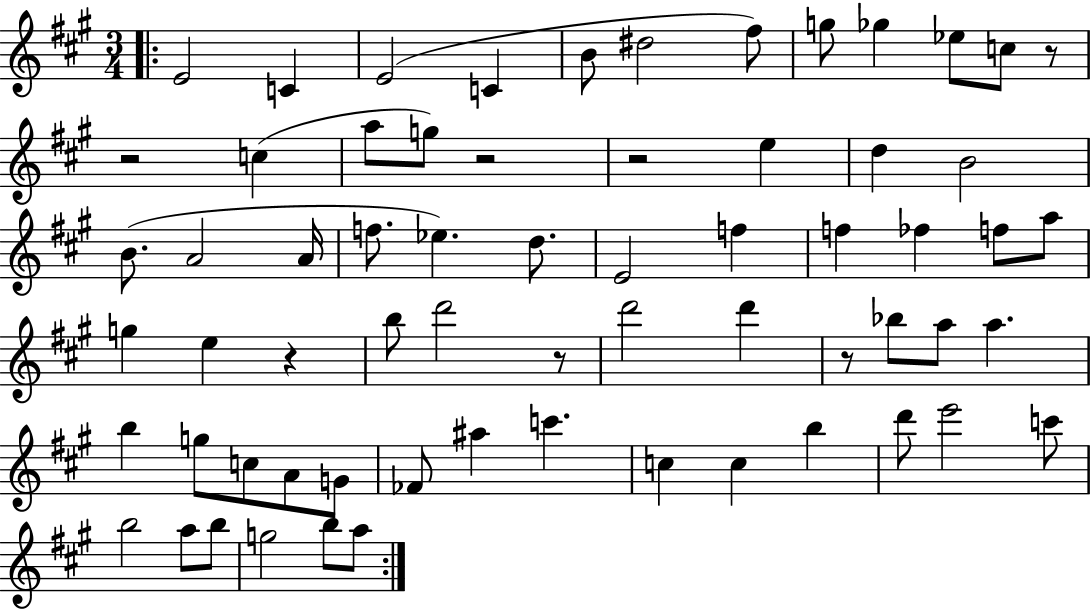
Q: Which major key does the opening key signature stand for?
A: A major